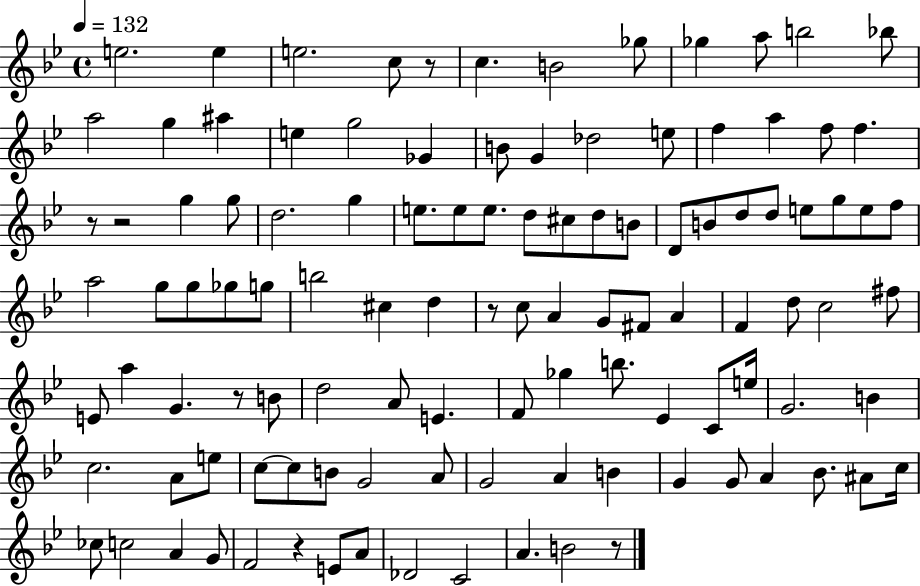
X:1
T:
M:C
L:1/8
Q:1/4=132
K:Bb
=e6 =e2 | =e6 c z | c3 =B4 _g | _g2 a =b4 _b |
a4 g2 ^a2 | =e2 g4 _G2 | =B G2 _d4 =e | f2 a2 f f3 |
z z4 g2 g | d6 g2 | =e3/2 =e =e3/2 d ^c d =B | D =B d d =e g =e f |
a4 g g _g =g | =b4 ^c2 d2 | z c A2 G ^F A2 | F2 d c4 ^f |
=E a2 G3 z =B | d4 A =E3 | F _g2 =b3/2 E2 C =e/2 | G6 =B2 |
c6 A =e | c- c =B G4 A | G4 A2 =B2 | G2 G A2 B3/2 ^A c/2 |
_c =c4 A2 G | F4 z2 =E A | _D4 C4 | A3 =B4 z |]